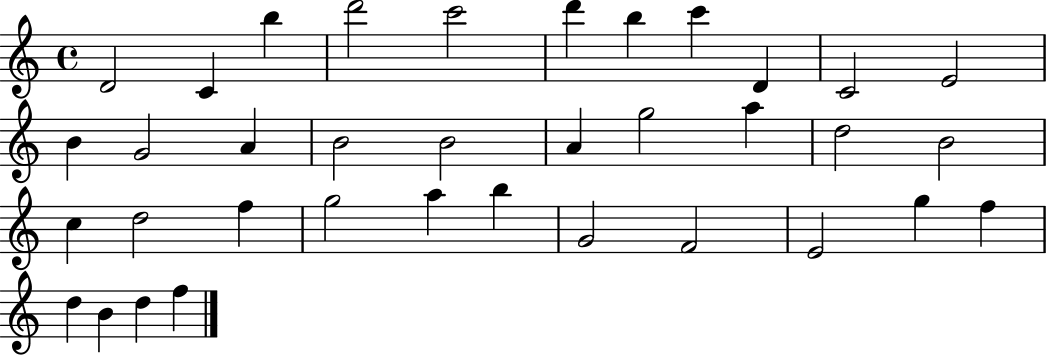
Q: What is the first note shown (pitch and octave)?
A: D4